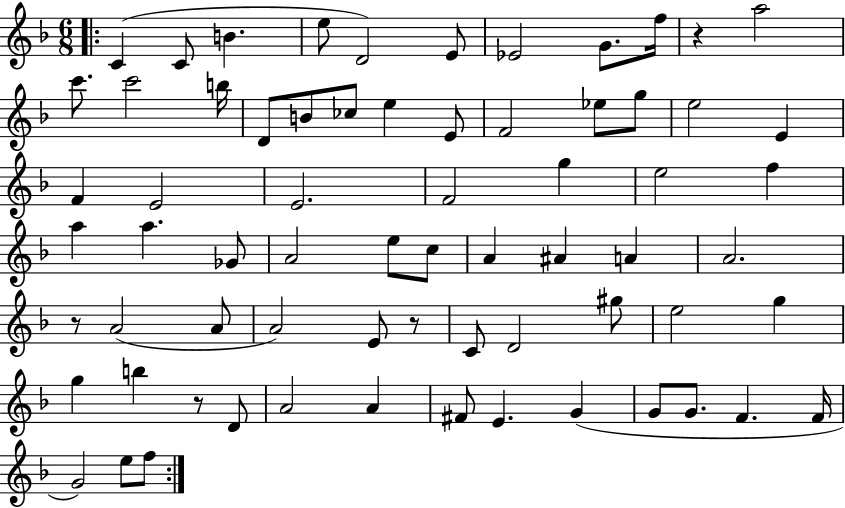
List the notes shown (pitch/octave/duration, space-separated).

C4/q C4/e B4/q. E5/e D4/h E4/e Eb4/h G4/e. F5/s R/q A5/h C6/e. C6/h B5/s D4/e B4/e Cb5/e E5/q E4/e F4/h Eb5/e G5/e E5/h E4/q F4/q E4/h E4/h. F4/h G5/q E5/h F5/q A5/q A5/q. Gb4/e A4/h E5/e C5/e A4/q A#4/q A4/q A4/h. R/e A4/h A4/e A4/h E4/e R/e C4/e D4/h G#5/e E5/h G5/q G5/q B5/q R/e D4/e A4/h A4/q F#4/e E4/q. G4/q G4/e G4/e. F4/q. F4/s G4/h E5/e F5/e